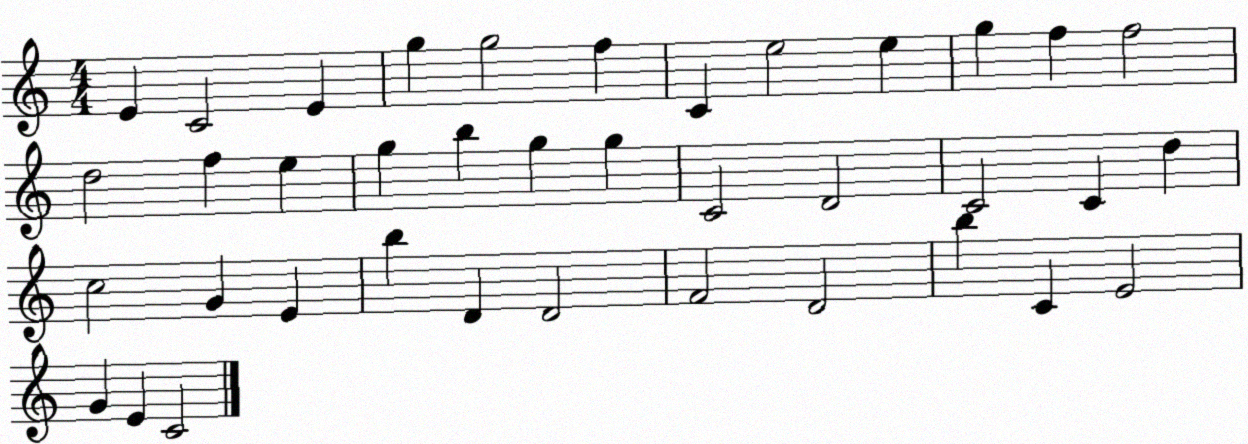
X:1
T:
M:4/4
L:1/8
K:C
E2 C4 E2 | g2 g4 f2 | C2 e4 e2 | g2 f2 f4 |
d4 f2 e2 | g2 b2 g2 g2 | C4 D4 | C4 C2 d2 |
c4 G2 E2 | b2 D2 D4 | F4 D4 | b2 C2 E4 |
G2 E2 C4 |]